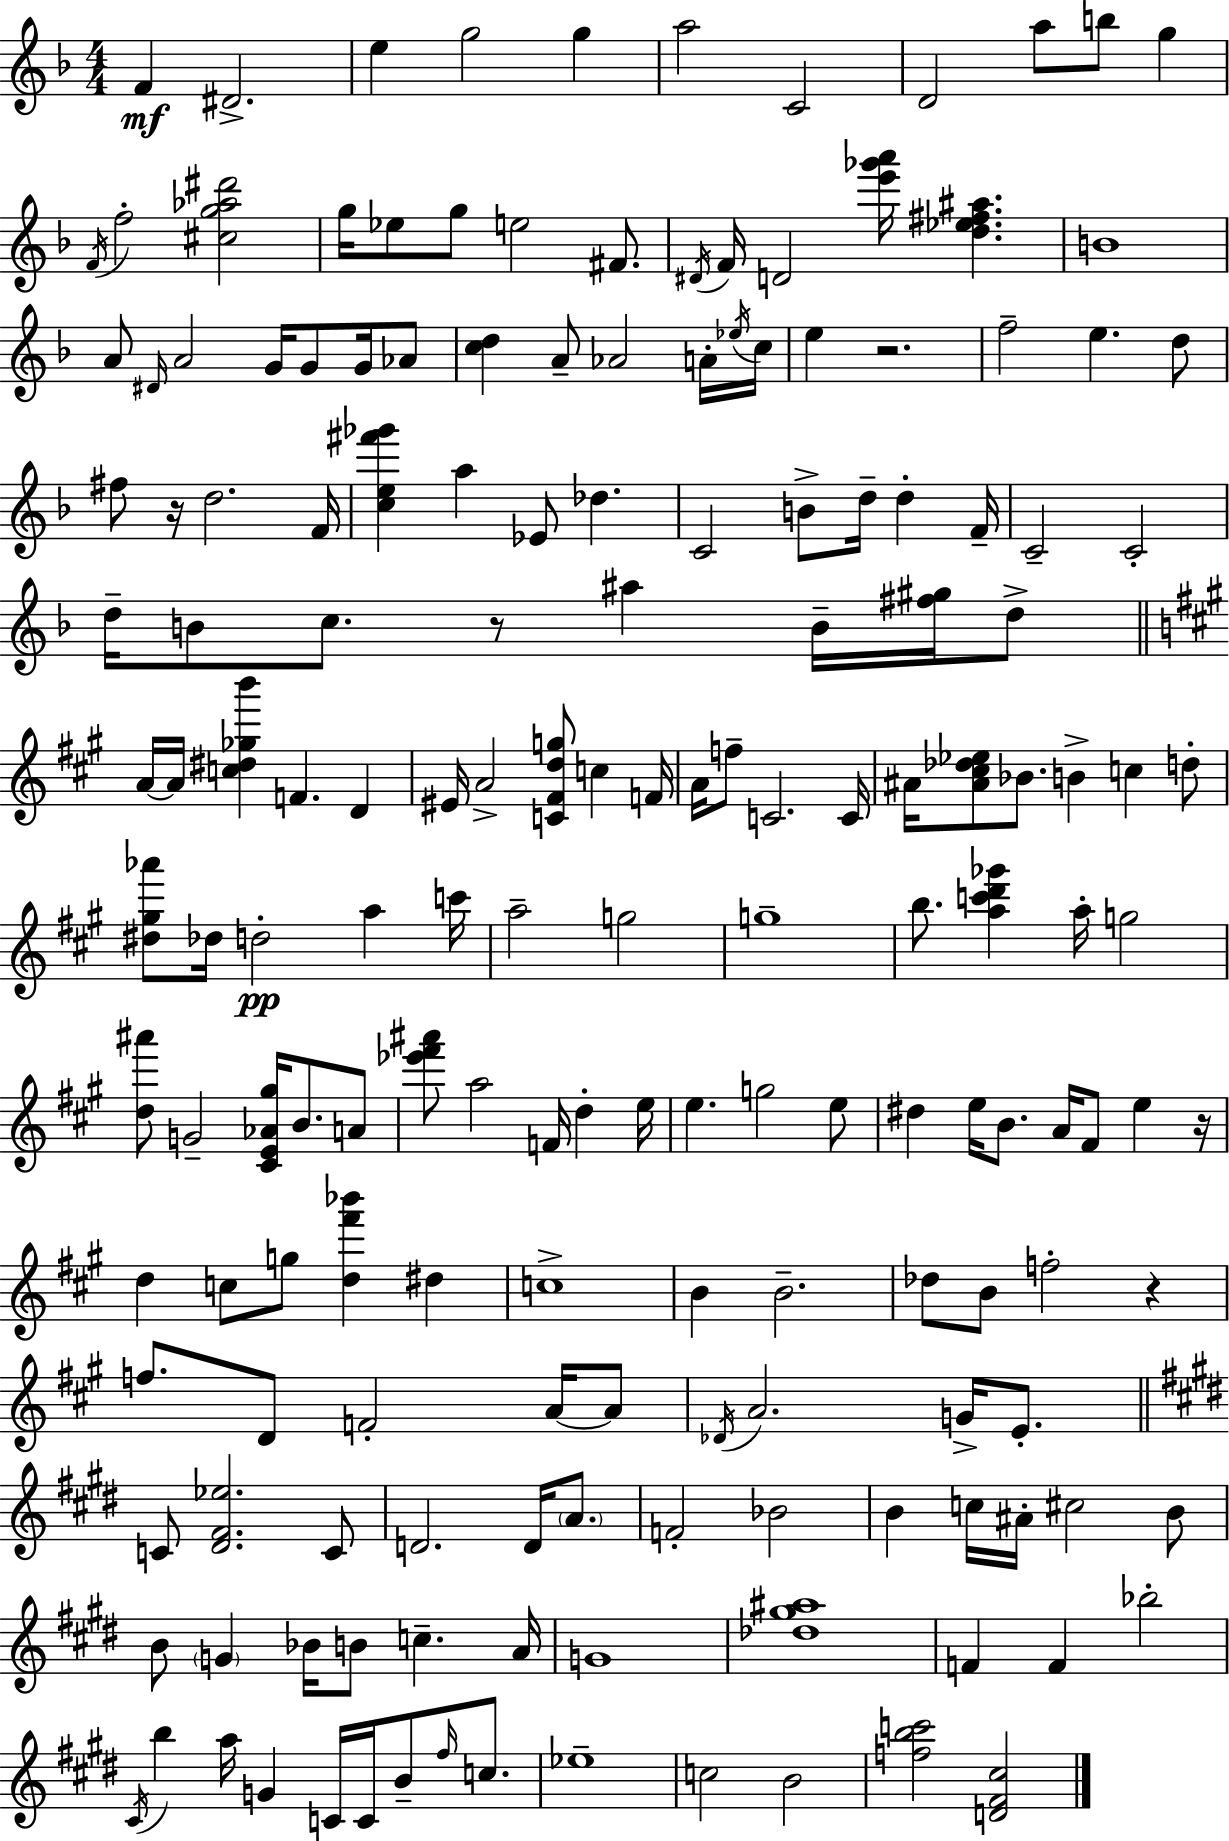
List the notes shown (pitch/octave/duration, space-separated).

F4/q D#4/h. E5/q G5/h G5/q A5/h C4/h D4/h A5/e B5/e G5/q {F4/s} F5/h [C#5,G5,Ab5,D#6]/h G5/s Eb5/e G5/e E5/h F#4/e. {D#4/s} F4/s D4/h [E6,Gb6,A6]/s [D5,Eb5,F#5,A#5]/q. B4/w A4/e {D#4/s} A4/h G4/s G4/e G4/s Ab4/e [C5,D5]/q A4/e Ab4/h A4/s {Eb5/s} C5/s E5/q R/h. F5/h E5/q. D5/e F#5/e R/s D5/h. F4/s [C5,E5,F#6,Gb6]/q A5/q Eb4/e Db5/q. C4/h B4/e D5/s D5/q F4/s C4/h C4/h D5/s B4/e C5/e. R/e A#5/q B4/s [F#5,G#5]/s D5/e A4/s A4/s [C5,D#5,Gb5,B6]/q F4/q. D4/q E#4/s A4/h [C4,F#4,D5,G5]/e C5/q F4/s A4/s F5/e C4/h. C4/s A#4/s [A#4,C#5,Db5,Eb5]/e Bb4/e. B4/q C5/q D5/e [D#5,G#5,Ab6]/e Db5/s D5/h A5/q C6/s A5/h G5/h G5/w B5/e. [A5,C6,D6,Gb6]/q A5/s G5/h [D5,A#6]/e G4/h [C#4,E4,Ab4,G#5]/s B4/e. A4/e [Eb6,F#6,A#6]/e A5/h F4/s D5/q E5/s E5/q. G5/h E5/e D#5/q E5/s B4/e. A4/s F#4/e E5/q R/s D5/q C5/e G5/e [D5,F#6,Bb6]/q D#5/q C5/w B4/q B4/h. Db5/e B4/e F5/h R/q F5/e. D4/e F4/h A4/s A4/e {Db4/s} A4/h. G4/s E4/e. C4/e [D#4,F#4,Eb5]/h. C4/e D4/h. D4/s A4/e. F4/h Bb4/h B4/q C5/s A#4/s C#5/h B4/e B4/e G4/q Bb4/s B4/e C5/q. A4/s G4/w [Db5,G#5,A#5]/w F4/q F4/q Bb5/h {C#4/s} B5/q A5/s G4/q C4/s C4/s B4/e {F#5/s} C5/e. Eb5/w C5/h B4/h [F5,B5,C6]/h [D4,F#4,C#5]/h